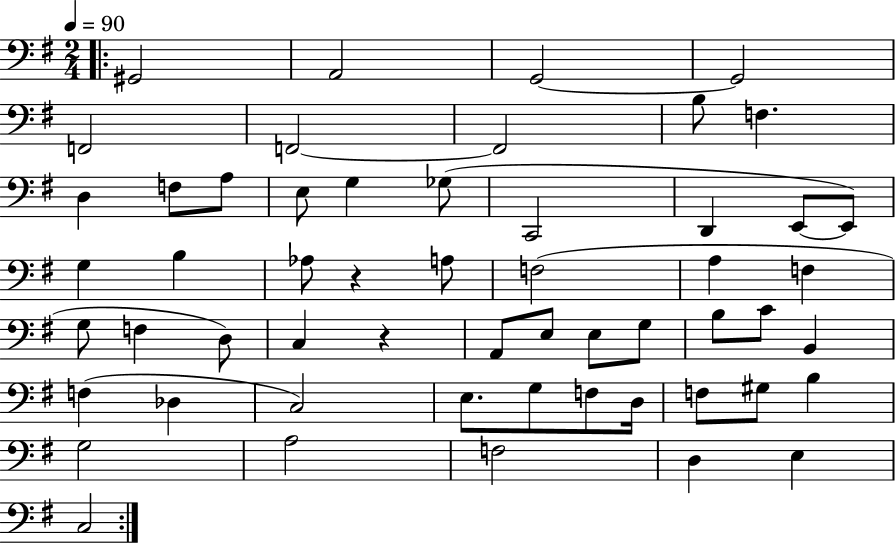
G#2/h A2/h G2/h G2/h F2/h F2/h F2/h B3/e F3/q. D3/q F3/e A3/e E3/e G3/q Gb3/e C2/h D2/q E2/e E2/e G3/q B3/q Ab3/e R/q A3/e F3/h A3/q F3/q G3/e F3/q D3/e C3/q R/q A2/e E3/e E3/e G3/e B3/e C4/e B2/q F3/q Db3/q C3/h E3/e. G3/e F3/e D3/s F3/e G#3/e B3/q G3/h A3/h F3/h D3/q E3/q C3/h